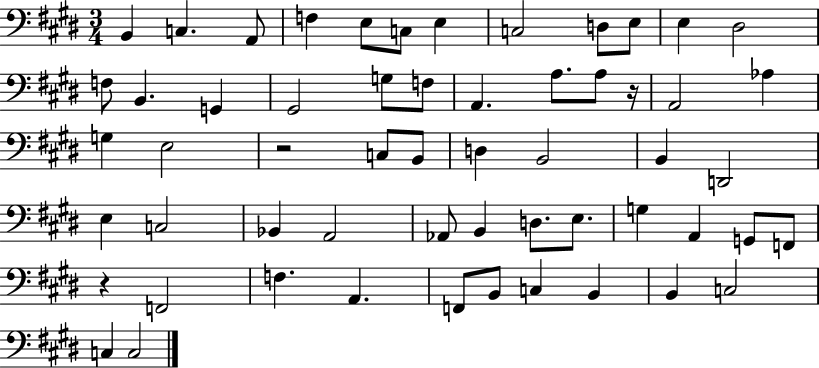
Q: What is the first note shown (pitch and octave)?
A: B2